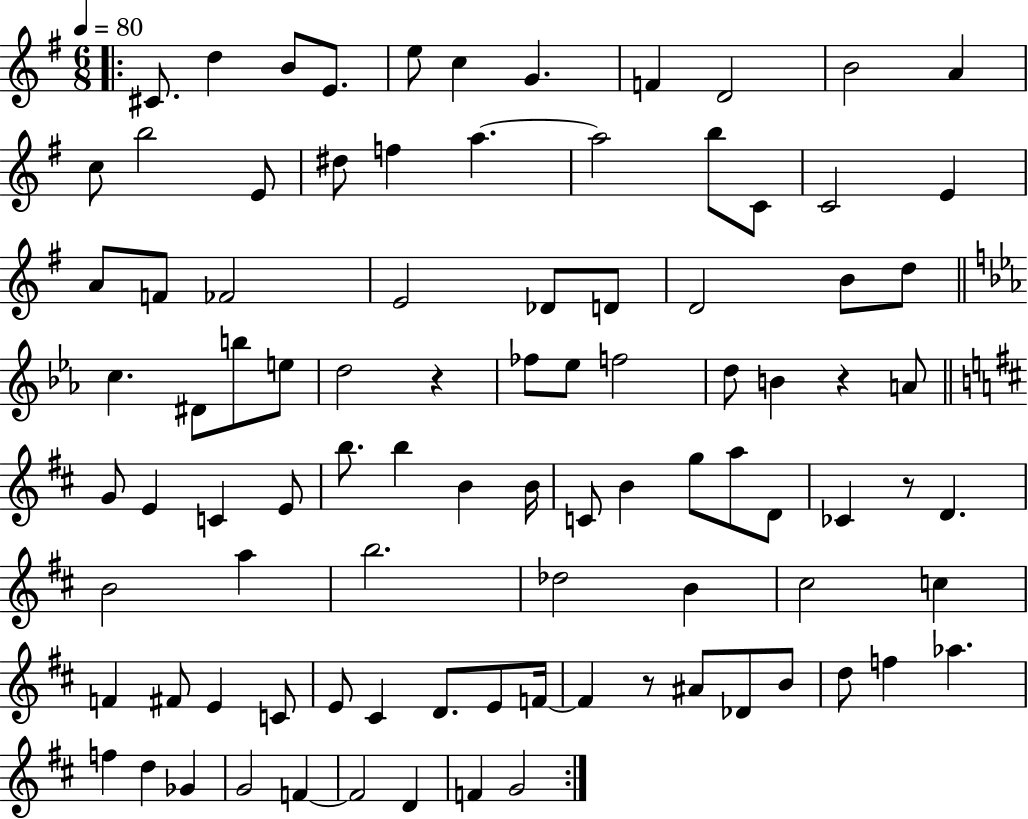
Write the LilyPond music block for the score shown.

{
  \clef treble
  \numericTimeSignature
  \time 6/8
  \key g \major
  \tempo 4 = 80
  \repeat volta 2 { \bar ".|:" cis'8. d''4 b'8 e'8. | e''8 c''4 g'4. | f'4 d'2 | b'2 a'4 | \break c''8 b''2 e'8 | dis''8 f''4 a''4.~ | a''2 b''8 c'8 | c'2 e'4 | \break a'8 f'8 fes'2 | e'2 des'8 d'8 | d'2 b'8 d''8 | \bar "||" \break \key ees \major c''4. dis'8 b''8 e''8 | d''2 r4 | fes''8 ees''8 f''2 | d''8 b'4 r4 a'8 | \break \bar "||" \break \key d \major g'8 e'4 c'4 e'8 | b''8. b''4 b'4 b'16 | c'8 b'4 g''8 a''8 d'8 | ces'4 r8 d'4. | \break b'2 a''4 | b''2. | des''2 b'4 | cis''2 c''4 | \break f'4 fis'8 e'4 c'8 | e'8 cis'4 d'8. e'8 f'16~ | f'4 r8 ais'8 des'8 b'8 | d''8 f''4 aes''4. | \break f''4 d''4 ges'4 | g'2 f'4~ | f'2 d'4 | f'4 g'2 | \break }
}